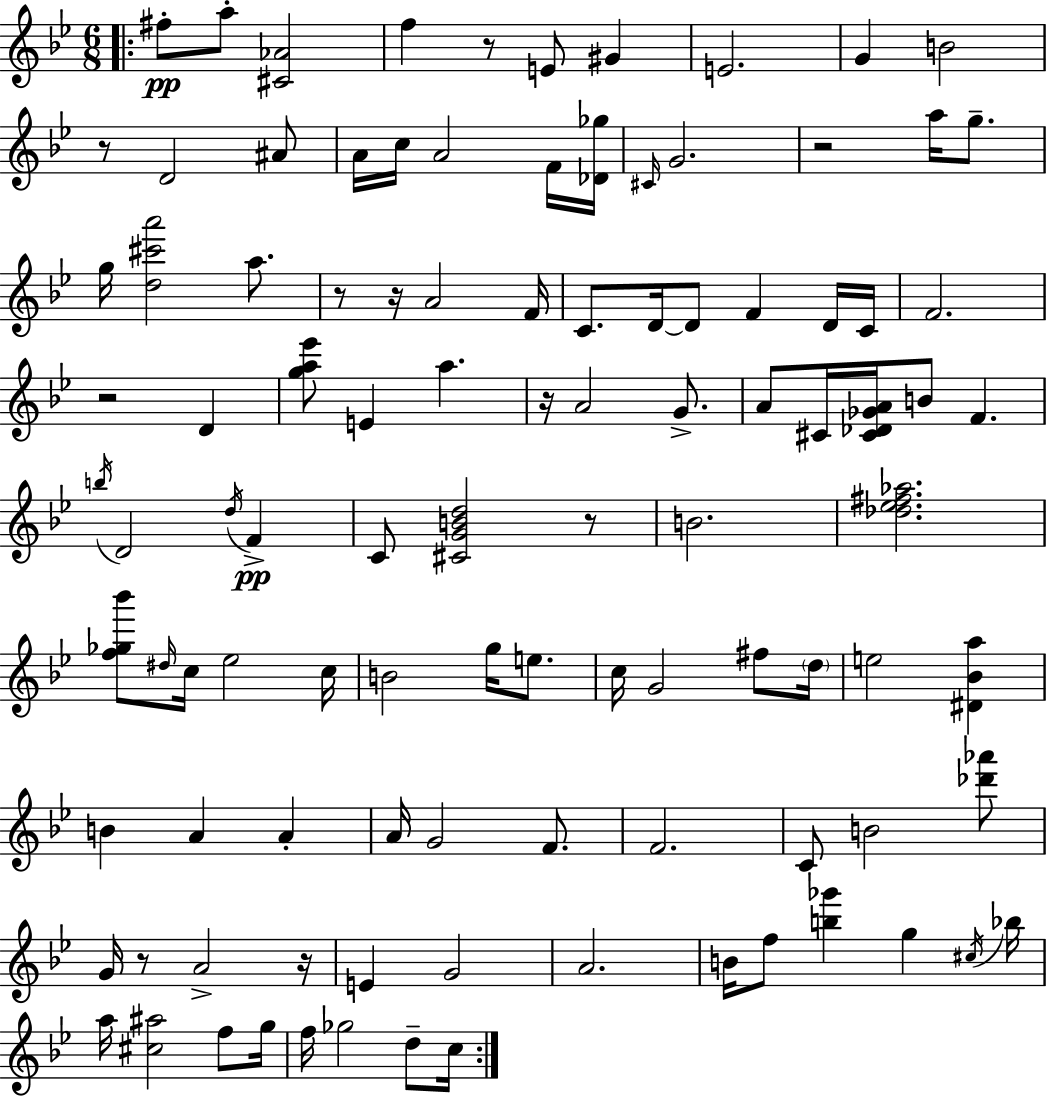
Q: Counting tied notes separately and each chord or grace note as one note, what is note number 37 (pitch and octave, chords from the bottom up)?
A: A4